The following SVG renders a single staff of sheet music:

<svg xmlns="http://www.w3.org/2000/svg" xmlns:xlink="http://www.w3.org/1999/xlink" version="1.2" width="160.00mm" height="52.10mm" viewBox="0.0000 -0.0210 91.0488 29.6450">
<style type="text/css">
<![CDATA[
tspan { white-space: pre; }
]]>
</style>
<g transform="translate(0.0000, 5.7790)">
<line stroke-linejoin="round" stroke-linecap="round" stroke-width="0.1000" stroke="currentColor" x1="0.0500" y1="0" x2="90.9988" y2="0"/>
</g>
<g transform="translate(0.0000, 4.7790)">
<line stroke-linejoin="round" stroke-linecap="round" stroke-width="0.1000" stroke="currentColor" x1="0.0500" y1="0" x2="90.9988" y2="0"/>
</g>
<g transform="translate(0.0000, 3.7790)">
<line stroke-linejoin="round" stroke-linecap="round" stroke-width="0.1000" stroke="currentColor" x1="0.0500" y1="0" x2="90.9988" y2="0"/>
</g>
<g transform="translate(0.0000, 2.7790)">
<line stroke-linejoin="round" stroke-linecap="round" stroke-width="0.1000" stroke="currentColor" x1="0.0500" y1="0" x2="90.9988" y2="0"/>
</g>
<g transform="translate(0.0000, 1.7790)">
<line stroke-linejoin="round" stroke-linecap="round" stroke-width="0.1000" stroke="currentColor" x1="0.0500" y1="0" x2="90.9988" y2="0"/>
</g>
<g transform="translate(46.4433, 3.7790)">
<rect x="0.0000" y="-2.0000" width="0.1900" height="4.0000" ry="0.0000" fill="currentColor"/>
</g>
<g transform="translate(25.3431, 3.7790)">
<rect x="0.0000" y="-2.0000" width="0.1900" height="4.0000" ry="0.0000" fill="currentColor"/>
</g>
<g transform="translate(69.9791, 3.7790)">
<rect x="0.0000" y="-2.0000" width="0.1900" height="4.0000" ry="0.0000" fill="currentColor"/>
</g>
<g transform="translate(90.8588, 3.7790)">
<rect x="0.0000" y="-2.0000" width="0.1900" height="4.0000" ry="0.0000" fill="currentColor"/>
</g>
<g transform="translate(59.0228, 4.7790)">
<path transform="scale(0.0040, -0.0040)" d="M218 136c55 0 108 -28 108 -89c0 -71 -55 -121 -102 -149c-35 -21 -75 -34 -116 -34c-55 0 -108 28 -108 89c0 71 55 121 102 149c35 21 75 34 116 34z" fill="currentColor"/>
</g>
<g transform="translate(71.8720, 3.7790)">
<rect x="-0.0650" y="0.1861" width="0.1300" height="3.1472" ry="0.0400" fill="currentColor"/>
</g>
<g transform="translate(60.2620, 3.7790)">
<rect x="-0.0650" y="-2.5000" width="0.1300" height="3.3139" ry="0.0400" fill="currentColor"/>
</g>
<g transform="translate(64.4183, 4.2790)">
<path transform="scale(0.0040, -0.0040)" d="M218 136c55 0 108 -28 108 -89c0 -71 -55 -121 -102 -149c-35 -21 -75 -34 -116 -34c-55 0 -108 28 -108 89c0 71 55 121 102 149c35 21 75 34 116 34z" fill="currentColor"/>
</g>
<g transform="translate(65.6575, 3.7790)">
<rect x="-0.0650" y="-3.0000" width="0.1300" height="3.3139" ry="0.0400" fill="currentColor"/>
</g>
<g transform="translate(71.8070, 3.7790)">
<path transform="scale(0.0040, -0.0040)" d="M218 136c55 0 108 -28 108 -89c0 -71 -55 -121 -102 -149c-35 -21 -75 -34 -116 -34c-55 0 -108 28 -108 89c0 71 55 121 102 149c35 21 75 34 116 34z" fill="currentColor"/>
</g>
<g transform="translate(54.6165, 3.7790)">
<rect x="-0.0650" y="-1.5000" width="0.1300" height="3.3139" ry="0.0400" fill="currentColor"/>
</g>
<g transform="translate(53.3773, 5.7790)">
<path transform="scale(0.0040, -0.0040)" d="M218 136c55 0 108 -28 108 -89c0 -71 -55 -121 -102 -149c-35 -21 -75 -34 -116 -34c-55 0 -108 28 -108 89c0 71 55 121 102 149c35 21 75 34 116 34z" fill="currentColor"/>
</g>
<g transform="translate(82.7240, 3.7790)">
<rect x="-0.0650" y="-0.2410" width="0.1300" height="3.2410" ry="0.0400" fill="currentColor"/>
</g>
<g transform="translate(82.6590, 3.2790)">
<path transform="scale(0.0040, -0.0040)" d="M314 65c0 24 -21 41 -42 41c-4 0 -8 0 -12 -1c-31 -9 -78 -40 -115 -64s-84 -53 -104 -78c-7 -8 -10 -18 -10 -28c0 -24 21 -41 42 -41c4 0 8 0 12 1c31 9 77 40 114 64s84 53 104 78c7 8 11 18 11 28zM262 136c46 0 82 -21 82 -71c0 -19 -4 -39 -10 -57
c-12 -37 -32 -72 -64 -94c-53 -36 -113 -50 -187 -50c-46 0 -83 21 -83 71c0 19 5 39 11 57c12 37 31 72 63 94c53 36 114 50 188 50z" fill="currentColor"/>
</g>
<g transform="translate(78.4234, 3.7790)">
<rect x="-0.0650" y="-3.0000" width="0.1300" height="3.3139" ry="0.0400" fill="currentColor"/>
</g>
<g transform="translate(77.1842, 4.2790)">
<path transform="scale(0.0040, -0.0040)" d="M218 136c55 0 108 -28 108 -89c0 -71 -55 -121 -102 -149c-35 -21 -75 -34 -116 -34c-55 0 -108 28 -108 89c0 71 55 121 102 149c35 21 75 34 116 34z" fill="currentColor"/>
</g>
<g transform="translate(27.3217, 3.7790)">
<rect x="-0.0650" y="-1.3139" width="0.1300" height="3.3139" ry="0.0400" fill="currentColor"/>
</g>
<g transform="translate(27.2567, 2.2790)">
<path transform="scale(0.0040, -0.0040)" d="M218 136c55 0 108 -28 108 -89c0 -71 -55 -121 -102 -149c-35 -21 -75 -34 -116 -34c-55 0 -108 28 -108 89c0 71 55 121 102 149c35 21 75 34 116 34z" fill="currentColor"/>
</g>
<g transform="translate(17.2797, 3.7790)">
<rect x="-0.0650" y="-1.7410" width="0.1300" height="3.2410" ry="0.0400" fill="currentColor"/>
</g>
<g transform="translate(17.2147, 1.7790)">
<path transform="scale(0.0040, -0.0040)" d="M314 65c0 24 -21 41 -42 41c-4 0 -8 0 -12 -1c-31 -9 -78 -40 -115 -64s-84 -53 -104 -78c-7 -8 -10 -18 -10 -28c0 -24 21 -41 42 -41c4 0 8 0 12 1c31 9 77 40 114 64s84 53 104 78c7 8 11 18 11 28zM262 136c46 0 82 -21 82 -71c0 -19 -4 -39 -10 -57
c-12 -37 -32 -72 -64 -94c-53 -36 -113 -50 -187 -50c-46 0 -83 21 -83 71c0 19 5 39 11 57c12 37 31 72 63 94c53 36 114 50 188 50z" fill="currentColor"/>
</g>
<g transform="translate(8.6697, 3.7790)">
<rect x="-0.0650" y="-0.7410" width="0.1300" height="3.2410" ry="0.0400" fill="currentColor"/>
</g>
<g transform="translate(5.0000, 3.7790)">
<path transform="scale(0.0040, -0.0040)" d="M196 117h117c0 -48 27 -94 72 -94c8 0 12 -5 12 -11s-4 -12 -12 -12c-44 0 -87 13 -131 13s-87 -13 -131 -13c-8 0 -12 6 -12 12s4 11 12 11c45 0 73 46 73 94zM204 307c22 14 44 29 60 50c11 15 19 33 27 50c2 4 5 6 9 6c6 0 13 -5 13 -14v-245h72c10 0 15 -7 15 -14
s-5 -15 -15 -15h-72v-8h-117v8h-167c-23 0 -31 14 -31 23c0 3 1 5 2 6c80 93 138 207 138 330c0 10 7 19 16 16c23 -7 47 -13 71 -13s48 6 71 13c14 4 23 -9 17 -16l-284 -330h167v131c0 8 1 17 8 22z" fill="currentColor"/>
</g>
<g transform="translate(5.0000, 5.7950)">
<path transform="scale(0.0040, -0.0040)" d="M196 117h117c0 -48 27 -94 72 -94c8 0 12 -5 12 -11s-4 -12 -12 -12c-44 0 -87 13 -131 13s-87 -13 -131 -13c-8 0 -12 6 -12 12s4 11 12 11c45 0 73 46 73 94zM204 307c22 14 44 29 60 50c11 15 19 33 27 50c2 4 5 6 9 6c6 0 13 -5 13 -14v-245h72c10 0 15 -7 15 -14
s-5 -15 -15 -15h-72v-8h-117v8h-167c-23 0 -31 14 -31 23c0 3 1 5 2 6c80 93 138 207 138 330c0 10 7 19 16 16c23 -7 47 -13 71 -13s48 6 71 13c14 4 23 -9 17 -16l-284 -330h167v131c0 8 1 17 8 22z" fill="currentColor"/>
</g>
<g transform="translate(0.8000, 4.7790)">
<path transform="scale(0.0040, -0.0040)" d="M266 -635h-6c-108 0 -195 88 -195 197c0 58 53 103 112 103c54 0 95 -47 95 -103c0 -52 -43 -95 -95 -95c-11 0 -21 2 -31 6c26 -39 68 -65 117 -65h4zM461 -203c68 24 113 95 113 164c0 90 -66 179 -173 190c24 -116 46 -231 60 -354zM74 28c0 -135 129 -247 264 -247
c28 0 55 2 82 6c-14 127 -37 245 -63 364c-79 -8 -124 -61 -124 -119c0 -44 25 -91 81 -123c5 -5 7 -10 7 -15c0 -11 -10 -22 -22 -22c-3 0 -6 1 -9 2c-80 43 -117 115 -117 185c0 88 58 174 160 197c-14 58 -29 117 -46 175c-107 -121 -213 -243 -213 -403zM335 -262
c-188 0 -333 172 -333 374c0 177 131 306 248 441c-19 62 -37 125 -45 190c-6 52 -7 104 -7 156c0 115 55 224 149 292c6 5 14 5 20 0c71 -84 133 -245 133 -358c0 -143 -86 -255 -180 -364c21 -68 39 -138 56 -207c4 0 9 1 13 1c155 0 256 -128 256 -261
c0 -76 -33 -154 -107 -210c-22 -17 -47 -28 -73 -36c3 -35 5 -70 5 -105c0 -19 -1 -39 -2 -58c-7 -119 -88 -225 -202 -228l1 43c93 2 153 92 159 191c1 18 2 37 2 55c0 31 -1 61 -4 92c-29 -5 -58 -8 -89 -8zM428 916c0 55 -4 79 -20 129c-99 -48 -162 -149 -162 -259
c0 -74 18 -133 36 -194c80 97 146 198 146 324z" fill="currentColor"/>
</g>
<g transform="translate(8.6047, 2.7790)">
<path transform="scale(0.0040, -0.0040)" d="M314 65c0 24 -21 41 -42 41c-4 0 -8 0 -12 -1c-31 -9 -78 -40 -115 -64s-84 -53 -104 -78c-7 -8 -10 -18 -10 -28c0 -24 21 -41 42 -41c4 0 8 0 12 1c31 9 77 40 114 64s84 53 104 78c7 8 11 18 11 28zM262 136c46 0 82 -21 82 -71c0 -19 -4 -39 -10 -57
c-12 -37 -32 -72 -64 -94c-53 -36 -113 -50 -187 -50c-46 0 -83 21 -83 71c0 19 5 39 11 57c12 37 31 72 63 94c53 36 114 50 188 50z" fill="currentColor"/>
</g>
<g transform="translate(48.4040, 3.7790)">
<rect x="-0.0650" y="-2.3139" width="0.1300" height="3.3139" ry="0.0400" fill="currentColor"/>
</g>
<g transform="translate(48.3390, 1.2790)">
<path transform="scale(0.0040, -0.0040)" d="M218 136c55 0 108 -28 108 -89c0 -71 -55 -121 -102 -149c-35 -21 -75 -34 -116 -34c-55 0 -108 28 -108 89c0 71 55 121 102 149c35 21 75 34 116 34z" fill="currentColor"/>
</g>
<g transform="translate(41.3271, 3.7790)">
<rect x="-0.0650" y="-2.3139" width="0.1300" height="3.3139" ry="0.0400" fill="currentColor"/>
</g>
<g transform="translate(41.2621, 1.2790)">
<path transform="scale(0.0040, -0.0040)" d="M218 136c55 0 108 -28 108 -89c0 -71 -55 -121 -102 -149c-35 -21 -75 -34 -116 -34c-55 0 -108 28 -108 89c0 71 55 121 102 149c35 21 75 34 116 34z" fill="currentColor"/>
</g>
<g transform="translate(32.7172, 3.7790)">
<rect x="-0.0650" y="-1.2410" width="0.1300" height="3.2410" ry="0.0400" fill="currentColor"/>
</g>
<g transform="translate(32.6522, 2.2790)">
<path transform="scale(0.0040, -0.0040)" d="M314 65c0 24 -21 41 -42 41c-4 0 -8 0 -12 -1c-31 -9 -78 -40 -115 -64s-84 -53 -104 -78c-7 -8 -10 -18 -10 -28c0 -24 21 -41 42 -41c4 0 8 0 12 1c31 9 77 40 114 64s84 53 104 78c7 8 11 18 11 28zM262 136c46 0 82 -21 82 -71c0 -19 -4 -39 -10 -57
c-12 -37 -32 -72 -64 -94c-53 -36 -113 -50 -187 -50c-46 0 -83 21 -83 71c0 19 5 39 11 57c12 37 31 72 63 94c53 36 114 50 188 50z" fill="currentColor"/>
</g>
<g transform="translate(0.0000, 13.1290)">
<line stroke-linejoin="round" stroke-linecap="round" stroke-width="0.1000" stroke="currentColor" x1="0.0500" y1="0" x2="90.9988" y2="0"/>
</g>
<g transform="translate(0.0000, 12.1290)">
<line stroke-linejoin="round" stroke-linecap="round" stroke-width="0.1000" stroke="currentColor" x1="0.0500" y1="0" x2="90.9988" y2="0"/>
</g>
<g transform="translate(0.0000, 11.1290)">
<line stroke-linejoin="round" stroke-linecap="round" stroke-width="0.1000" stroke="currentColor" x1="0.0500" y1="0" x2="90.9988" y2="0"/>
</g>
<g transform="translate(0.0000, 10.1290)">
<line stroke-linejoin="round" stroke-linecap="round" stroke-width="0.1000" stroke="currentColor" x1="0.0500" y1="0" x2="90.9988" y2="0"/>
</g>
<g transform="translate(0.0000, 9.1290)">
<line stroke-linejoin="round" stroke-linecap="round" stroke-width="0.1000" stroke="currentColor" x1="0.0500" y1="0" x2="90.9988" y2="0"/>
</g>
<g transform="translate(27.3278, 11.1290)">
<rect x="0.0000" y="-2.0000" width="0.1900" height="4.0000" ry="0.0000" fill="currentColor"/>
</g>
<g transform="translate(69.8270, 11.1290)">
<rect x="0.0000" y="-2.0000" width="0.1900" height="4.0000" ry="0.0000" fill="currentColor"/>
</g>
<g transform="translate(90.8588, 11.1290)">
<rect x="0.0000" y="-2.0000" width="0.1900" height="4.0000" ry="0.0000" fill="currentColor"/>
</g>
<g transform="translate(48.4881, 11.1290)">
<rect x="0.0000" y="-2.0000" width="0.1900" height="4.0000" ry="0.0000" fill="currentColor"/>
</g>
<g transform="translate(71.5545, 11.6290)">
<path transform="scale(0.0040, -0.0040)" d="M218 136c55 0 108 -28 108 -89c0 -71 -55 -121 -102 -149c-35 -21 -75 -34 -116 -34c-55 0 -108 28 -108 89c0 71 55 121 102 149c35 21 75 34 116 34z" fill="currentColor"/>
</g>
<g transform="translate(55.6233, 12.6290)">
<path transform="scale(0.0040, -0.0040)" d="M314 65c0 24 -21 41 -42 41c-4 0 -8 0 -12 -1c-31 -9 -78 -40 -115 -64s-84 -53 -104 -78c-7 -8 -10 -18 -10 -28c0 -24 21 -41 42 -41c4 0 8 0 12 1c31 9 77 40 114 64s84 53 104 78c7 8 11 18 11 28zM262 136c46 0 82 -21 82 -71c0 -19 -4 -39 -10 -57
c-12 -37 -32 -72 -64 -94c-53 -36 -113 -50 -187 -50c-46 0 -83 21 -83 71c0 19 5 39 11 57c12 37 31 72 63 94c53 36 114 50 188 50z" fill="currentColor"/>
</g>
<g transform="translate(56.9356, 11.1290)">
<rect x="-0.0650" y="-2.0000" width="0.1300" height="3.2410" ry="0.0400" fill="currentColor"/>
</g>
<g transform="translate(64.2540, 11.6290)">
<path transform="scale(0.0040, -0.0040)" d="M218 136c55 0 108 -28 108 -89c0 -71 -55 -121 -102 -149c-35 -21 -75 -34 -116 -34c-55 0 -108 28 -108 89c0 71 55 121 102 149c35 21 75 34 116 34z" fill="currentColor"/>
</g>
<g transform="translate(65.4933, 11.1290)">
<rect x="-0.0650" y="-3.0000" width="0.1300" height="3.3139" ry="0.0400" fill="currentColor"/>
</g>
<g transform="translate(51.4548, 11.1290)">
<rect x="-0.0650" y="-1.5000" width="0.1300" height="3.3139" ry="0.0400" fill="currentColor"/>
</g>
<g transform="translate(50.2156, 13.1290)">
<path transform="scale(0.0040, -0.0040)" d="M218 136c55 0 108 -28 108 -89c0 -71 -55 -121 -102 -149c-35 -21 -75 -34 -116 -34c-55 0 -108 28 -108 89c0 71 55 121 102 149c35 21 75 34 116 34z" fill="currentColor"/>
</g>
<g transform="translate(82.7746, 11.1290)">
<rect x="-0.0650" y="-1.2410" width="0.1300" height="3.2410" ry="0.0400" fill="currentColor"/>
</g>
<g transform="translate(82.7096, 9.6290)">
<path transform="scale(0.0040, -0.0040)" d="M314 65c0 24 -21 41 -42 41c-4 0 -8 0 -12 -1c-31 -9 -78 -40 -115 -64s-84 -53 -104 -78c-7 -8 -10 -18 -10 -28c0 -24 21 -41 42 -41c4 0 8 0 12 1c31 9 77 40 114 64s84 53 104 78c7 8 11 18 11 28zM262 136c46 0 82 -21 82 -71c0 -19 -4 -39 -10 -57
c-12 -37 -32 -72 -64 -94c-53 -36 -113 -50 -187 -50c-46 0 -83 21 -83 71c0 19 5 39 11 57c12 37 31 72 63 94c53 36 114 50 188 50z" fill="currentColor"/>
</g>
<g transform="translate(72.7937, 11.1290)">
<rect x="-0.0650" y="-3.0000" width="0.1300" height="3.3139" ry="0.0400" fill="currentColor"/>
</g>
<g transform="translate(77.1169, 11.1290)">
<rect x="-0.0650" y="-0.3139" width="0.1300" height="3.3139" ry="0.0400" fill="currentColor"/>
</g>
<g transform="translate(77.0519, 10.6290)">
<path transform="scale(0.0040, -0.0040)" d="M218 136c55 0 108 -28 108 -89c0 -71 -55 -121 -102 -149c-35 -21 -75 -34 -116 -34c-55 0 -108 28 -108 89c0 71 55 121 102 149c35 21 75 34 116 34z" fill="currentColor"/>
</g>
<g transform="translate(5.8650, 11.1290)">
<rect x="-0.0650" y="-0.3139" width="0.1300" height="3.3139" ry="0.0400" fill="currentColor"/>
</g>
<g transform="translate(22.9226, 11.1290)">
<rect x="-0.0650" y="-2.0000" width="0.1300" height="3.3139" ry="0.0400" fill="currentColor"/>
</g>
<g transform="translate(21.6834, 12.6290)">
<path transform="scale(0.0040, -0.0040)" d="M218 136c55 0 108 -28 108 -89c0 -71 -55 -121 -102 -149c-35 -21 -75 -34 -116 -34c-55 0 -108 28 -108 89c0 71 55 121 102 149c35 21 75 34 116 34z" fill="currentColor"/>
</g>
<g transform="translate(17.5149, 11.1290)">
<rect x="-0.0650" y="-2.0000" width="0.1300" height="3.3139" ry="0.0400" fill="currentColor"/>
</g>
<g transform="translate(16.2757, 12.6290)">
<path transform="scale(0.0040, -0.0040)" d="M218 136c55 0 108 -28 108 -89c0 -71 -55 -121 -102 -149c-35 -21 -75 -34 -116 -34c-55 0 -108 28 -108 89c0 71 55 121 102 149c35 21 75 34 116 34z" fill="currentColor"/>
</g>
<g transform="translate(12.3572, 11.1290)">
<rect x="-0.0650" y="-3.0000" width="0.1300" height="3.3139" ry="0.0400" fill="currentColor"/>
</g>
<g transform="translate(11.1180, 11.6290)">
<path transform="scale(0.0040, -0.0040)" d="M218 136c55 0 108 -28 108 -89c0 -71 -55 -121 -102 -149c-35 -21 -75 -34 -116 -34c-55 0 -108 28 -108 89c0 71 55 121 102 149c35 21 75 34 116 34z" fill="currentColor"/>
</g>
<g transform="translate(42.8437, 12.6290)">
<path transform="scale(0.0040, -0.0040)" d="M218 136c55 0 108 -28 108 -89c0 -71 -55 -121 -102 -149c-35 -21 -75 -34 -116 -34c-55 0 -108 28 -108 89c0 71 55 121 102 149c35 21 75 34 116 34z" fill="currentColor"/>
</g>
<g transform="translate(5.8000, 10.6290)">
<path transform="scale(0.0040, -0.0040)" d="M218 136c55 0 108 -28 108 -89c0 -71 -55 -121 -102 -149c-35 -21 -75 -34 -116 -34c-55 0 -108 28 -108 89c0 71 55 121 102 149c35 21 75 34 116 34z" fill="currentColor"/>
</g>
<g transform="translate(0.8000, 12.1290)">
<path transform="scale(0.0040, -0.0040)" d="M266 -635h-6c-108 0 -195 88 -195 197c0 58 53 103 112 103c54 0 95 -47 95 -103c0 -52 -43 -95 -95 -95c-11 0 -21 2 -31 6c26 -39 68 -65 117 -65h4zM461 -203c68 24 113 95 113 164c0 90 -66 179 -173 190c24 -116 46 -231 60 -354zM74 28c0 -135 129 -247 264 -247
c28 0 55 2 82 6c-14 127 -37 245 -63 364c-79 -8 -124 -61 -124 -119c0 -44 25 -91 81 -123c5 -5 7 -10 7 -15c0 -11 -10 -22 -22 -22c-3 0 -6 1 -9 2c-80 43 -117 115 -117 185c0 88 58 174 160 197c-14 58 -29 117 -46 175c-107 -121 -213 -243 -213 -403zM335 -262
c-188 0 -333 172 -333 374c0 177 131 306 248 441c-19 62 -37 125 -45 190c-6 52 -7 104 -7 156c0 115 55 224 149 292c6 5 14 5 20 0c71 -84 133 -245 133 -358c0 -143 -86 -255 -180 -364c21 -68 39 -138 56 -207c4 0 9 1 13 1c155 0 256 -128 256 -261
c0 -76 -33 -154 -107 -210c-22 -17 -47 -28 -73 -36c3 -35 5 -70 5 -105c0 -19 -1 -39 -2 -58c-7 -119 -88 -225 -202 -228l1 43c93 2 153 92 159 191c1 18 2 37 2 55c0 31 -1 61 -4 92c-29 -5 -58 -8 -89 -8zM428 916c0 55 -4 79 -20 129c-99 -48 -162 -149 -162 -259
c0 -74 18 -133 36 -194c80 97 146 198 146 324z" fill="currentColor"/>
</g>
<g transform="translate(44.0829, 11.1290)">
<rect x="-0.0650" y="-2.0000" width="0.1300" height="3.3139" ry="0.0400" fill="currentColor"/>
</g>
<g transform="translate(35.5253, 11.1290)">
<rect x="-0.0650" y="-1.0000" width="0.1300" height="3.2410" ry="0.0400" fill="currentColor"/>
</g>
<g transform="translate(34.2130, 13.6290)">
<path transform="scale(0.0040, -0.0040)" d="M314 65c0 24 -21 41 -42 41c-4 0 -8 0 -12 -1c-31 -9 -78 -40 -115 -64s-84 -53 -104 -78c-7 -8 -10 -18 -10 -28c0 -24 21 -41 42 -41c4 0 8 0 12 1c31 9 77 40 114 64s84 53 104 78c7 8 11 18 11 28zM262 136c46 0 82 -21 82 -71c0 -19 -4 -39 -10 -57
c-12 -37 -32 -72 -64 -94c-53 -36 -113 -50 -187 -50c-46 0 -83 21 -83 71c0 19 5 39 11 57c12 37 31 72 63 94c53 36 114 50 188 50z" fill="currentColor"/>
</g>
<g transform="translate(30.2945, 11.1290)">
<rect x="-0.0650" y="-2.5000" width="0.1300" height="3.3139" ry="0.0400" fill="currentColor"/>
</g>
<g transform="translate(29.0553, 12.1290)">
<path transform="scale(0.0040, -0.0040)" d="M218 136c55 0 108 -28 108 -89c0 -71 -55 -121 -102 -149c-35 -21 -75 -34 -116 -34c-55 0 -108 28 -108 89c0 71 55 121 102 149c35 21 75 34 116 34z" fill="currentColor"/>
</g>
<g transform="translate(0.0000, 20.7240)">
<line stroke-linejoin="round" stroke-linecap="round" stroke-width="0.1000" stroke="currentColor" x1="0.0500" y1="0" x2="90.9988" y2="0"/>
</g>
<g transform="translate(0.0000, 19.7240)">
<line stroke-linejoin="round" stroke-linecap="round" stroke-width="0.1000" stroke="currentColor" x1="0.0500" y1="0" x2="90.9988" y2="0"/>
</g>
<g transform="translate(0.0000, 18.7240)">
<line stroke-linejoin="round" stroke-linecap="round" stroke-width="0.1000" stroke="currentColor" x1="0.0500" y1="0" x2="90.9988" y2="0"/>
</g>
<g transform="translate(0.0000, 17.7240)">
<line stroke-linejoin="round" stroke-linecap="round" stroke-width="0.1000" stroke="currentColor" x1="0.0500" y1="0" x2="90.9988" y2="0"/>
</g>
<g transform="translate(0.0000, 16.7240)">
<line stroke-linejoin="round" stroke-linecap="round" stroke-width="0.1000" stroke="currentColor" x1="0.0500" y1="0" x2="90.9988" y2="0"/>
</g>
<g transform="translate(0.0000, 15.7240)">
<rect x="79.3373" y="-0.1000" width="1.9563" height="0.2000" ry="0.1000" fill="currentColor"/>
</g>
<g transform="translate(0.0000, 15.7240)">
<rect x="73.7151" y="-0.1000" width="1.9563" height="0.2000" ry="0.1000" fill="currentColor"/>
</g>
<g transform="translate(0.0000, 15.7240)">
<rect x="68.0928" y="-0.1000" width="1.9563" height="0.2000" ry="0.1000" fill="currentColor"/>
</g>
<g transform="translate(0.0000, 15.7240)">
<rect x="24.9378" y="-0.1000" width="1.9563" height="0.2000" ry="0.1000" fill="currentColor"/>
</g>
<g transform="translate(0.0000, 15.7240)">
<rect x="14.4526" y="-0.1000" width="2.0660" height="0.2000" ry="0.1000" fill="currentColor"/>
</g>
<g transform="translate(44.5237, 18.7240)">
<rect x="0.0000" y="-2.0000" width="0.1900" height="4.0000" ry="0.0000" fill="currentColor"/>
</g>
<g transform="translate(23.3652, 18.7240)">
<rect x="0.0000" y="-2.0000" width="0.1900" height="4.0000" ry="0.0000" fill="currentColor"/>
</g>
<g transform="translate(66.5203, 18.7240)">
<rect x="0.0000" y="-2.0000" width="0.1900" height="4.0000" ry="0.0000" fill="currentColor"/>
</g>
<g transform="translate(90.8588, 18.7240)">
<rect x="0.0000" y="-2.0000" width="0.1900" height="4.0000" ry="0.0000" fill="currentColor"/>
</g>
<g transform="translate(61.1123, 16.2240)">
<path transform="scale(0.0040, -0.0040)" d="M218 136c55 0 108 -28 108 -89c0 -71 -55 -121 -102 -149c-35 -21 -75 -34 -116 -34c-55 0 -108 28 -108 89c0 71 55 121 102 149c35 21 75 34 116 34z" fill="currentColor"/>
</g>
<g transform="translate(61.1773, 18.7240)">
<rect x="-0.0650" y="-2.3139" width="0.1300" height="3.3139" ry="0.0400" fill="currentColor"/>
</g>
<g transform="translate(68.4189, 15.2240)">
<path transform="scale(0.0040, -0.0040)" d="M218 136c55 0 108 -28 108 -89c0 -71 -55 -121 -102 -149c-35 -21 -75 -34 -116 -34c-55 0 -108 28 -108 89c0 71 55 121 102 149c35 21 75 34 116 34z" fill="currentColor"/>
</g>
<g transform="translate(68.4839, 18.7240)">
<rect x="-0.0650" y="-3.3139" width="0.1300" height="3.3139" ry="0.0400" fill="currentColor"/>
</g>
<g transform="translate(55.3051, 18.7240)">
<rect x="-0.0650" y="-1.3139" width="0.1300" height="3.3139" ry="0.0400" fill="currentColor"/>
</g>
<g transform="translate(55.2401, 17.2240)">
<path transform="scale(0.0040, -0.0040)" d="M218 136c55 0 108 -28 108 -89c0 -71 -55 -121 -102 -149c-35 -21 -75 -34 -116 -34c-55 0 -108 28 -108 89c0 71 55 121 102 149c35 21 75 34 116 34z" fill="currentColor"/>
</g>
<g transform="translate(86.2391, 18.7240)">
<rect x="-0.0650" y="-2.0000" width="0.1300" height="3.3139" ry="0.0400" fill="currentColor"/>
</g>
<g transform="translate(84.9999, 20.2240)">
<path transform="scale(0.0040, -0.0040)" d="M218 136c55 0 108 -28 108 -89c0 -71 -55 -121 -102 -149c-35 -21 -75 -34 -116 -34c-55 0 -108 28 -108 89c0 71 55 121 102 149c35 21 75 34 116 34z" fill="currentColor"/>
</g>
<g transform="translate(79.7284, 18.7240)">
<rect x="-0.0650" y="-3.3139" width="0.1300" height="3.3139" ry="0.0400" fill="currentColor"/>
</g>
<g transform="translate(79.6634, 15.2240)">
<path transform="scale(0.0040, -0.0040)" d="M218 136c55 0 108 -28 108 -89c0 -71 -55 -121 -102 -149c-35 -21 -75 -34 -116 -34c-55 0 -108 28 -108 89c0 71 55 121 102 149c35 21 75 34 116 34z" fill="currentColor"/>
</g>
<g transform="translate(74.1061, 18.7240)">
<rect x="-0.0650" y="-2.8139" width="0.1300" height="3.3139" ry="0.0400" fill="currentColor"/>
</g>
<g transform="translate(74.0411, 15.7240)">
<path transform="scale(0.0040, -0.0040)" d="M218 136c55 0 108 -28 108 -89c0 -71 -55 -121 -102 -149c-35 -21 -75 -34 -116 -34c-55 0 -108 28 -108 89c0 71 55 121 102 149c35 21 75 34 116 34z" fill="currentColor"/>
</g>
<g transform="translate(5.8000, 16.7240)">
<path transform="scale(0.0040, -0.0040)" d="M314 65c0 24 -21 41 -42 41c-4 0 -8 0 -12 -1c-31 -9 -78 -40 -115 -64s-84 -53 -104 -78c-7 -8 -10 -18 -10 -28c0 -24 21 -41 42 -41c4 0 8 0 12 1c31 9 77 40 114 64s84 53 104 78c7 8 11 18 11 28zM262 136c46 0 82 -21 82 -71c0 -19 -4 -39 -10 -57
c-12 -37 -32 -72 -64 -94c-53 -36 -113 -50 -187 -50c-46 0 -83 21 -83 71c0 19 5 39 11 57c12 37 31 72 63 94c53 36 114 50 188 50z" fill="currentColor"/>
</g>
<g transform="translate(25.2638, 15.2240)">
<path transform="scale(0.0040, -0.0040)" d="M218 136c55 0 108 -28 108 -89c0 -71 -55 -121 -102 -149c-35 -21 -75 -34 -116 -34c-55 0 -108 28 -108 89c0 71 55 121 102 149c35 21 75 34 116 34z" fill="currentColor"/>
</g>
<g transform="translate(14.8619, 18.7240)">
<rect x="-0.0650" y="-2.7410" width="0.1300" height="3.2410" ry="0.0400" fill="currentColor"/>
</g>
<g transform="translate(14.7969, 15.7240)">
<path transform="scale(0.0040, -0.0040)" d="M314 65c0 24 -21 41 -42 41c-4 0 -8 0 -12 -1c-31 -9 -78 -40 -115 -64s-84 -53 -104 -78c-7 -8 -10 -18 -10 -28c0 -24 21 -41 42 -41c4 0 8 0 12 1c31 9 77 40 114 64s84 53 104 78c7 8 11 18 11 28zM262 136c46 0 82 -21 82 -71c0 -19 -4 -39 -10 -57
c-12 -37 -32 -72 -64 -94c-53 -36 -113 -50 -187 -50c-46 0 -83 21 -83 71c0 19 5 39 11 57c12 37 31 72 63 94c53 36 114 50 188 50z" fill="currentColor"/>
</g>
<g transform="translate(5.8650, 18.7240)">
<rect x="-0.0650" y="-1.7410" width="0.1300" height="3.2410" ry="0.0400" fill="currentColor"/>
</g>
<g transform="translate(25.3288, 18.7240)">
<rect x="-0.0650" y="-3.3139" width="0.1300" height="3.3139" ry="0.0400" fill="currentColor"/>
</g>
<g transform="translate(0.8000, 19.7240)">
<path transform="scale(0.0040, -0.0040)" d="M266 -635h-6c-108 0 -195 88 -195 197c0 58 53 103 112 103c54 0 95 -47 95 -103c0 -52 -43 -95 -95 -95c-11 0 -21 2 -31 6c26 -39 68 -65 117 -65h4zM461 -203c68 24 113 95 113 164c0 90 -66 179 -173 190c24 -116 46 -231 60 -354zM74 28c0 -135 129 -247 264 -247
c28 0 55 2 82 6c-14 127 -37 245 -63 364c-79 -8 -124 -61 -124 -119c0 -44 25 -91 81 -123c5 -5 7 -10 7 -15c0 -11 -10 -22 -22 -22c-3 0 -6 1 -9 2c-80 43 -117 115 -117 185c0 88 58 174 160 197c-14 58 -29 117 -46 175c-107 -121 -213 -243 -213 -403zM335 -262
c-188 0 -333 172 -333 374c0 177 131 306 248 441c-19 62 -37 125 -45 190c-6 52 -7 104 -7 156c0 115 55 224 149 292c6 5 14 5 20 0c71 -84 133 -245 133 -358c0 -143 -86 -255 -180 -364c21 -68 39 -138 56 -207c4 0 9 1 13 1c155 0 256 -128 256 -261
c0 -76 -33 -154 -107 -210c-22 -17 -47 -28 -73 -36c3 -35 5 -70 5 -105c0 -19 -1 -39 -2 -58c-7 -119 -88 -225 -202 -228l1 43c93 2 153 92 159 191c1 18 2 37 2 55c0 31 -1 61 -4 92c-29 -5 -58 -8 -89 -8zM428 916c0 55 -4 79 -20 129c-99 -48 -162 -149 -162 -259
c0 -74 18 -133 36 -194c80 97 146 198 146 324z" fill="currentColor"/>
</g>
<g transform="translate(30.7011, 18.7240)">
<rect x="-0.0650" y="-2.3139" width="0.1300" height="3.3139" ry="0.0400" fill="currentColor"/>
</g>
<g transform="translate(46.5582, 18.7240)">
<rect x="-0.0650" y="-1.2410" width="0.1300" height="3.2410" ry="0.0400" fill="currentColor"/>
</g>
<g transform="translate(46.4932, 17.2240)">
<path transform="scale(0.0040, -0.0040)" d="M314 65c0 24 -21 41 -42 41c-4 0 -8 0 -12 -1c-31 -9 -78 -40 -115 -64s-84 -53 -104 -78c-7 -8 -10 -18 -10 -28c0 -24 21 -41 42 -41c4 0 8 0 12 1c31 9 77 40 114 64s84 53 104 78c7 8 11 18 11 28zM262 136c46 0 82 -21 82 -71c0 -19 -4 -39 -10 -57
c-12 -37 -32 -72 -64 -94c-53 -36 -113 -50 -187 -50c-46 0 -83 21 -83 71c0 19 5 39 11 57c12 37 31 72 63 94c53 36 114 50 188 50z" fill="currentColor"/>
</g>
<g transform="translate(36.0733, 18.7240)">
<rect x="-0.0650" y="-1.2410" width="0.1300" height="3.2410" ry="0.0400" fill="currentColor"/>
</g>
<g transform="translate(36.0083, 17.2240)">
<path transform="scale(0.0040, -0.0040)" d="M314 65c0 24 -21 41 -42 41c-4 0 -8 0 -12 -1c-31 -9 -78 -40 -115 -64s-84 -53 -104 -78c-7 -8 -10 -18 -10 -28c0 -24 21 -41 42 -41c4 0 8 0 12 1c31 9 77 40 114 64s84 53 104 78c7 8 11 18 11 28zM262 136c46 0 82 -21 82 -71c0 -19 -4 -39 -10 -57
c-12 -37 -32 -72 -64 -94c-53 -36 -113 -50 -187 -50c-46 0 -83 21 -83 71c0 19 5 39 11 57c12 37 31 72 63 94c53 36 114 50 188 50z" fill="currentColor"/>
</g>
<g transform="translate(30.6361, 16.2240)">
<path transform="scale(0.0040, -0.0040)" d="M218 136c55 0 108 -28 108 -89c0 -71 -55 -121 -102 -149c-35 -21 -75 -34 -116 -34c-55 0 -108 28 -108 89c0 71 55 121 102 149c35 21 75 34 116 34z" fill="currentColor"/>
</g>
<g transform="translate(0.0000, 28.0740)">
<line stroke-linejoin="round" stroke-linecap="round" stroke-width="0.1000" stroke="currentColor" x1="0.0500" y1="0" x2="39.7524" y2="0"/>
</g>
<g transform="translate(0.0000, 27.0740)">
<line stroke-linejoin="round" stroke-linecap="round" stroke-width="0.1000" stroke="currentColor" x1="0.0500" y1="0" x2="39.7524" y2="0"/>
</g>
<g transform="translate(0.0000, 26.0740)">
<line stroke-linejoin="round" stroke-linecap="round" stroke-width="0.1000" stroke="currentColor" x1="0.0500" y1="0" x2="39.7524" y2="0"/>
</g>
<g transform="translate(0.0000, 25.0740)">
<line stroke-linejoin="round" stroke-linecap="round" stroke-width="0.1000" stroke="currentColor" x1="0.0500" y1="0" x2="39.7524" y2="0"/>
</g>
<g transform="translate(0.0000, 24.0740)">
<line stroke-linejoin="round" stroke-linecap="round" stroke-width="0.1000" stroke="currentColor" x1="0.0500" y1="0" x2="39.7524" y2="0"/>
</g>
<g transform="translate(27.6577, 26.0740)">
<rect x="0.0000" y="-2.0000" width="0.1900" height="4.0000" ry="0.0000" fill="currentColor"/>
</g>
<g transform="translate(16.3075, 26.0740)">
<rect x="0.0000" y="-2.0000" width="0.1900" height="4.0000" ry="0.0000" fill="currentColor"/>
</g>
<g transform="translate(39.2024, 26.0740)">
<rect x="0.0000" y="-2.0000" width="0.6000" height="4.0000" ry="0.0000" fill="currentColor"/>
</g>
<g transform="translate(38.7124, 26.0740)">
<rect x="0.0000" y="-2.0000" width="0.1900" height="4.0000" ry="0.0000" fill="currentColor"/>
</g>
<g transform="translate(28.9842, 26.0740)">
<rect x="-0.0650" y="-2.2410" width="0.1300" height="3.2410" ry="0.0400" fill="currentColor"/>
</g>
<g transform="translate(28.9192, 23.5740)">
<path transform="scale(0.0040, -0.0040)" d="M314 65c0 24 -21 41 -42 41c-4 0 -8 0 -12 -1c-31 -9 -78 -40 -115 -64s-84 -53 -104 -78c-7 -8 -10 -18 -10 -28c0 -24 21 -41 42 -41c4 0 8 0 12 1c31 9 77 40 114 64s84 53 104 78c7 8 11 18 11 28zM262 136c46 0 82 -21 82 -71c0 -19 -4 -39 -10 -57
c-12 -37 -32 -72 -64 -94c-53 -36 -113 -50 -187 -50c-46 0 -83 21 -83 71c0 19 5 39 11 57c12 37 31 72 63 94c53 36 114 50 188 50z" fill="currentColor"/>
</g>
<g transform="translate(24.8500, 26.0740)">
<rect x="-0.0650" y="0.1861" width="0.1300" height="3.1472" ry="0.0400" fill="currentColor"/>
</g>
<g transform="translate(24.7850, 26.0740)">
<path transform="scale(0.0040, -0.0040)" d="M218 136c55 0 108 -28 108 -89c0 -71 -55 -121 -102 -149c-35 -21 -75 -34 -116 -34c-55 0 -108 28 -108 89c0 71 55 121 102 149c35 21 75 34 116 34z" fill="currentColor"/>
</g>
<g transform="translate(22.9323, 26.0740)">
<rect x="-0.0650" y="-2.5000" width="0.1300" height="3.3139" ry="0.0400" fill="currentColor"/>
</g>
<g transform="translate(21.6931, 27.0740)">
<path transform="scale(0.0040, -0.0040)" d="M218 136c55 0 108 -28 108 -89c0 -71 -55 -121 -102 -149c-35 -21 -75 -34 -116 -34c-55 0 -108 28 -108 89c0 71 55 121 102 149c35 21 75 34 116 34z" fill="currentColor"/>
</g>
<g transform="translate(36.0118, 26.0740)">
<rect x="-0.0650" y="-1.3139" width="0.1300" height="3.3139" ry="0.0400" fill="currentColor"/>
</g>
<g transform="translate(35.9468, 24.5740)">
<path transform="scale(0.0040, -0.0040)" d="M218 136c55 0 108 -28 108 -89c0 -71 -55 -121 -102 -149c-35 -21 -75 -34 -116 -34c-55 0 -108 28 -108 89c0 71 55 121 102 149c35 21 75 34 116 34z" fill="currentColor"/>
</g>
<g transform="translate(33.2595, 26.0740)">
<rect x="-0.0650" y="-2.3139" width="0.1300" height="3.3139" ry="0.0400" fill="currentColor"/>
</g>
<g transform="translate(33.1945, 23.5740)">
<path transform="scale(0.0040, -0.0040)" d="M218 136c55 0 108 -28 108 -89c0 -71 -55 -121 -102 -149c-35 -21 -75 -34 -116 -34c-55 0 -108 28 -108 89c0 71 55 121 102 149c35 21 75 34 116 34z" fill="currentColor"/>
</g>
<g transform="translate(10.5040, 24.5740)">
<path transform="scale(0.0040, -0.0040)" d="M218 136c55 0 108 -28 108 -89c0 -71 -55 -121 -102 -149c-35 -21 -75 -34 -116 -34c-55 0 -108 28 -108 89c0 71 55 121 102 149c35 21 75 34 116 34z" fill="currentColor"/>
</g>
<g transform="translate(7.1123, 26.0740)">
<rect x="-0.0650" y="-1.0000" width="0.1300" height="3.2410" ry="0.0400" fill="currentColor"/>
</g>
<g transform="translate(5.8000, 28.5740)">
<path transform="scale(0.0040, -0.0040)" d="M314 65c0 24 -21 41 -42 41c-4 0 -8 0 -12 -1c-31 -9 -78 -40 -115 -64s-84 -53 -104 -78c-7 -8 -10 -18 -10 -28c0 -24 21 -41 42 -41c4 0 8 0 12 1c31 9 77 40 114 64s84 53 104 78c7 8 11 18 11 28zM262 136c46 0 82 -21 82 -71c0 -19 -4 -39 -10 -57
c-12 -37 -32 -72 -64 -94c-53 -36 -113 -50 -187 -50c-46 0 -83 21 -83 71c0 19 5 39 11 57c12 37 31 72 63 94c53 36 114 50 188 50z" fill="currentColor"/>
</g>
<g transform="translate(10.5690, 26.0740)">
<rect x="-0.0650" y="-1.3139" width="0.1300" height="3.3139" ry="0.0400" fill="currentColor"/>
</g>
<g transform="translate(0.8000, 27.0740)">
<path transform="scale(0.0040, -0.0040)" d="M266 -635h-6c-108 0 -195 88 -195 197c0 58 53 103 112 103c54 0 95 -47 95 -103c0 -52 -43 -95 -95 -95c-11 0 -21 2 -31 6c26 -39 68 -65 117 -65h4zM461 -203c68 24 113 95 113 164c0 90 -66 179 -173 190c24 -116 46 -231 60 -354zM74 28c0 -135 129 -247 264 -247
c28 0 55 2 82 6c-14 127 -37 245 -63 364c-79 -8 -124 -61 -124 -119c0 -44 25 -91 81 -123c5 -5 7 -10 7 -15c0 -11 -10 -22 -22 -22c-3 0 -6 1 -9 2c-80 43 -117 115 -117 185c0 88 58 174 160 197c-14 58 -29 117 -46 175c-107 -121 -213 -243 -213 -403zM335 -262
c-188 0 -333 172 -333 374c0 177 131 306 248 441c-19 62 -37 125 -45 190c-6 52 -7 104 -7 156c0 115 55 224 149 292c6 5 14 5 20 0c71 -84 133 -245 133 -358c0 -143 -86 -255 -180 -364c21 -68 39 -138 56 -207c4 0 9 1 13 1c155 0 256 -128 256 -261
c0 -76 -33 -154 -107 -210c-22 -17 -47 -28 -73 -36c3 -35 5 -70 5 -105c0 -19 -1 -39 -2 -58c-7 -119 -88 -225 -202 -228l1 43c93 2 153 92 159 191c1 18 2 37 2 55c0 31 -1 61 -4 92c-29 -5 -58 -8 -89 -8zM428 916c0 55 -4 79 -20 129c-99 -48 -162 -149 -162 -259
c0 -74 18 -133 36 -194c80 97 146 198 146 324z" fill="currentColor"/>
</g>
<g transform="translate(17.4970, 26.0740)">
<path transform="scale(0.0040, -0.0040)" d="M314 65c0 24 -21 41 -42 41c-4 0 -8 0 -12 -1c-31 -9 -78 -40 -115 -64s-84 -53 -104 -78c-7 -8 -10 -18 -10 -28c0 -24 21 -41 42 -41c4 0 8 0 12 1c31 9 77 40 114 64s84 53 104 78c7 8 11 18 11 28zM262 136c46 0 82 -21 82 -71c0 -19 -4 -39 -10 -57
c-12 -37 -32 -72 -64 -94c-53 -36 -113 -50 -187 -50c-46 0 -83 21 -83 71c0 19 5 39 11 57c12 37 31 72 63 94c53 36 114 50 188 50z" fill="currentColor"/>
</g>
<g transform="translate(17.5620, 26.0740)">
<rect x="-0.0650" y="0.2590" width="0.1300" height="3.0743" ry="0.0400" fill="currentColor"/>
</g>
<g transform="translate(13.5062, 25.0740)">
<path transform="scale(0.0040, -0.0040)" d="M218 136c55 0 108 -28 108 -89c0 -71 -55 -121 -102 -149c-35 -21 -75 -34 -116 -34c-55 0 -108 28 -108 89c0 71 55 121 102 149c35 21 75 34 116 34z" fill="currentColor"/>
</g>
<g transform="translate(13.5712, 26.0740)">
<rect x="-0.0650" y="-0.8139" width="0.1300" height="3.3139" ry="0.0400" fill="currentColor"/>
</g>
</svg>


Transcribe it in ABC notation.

X:1
T:
M:4/4
L:1/8
K:C
d4 f4 | e2 e4 g2 | g2 E2 G2 A2 | B2 A2 c4 |
c2 A2 F2 F2 | G2 D4 F2 | E2 F4 A2 | A2 c2 e4 |
f4 a4 | b2 g2 e4 | e4 e2 g2 | b2 a2 b2 F2 |
D4 e2 d2 | B4 G2 B2 | g4 g2 e2 |]